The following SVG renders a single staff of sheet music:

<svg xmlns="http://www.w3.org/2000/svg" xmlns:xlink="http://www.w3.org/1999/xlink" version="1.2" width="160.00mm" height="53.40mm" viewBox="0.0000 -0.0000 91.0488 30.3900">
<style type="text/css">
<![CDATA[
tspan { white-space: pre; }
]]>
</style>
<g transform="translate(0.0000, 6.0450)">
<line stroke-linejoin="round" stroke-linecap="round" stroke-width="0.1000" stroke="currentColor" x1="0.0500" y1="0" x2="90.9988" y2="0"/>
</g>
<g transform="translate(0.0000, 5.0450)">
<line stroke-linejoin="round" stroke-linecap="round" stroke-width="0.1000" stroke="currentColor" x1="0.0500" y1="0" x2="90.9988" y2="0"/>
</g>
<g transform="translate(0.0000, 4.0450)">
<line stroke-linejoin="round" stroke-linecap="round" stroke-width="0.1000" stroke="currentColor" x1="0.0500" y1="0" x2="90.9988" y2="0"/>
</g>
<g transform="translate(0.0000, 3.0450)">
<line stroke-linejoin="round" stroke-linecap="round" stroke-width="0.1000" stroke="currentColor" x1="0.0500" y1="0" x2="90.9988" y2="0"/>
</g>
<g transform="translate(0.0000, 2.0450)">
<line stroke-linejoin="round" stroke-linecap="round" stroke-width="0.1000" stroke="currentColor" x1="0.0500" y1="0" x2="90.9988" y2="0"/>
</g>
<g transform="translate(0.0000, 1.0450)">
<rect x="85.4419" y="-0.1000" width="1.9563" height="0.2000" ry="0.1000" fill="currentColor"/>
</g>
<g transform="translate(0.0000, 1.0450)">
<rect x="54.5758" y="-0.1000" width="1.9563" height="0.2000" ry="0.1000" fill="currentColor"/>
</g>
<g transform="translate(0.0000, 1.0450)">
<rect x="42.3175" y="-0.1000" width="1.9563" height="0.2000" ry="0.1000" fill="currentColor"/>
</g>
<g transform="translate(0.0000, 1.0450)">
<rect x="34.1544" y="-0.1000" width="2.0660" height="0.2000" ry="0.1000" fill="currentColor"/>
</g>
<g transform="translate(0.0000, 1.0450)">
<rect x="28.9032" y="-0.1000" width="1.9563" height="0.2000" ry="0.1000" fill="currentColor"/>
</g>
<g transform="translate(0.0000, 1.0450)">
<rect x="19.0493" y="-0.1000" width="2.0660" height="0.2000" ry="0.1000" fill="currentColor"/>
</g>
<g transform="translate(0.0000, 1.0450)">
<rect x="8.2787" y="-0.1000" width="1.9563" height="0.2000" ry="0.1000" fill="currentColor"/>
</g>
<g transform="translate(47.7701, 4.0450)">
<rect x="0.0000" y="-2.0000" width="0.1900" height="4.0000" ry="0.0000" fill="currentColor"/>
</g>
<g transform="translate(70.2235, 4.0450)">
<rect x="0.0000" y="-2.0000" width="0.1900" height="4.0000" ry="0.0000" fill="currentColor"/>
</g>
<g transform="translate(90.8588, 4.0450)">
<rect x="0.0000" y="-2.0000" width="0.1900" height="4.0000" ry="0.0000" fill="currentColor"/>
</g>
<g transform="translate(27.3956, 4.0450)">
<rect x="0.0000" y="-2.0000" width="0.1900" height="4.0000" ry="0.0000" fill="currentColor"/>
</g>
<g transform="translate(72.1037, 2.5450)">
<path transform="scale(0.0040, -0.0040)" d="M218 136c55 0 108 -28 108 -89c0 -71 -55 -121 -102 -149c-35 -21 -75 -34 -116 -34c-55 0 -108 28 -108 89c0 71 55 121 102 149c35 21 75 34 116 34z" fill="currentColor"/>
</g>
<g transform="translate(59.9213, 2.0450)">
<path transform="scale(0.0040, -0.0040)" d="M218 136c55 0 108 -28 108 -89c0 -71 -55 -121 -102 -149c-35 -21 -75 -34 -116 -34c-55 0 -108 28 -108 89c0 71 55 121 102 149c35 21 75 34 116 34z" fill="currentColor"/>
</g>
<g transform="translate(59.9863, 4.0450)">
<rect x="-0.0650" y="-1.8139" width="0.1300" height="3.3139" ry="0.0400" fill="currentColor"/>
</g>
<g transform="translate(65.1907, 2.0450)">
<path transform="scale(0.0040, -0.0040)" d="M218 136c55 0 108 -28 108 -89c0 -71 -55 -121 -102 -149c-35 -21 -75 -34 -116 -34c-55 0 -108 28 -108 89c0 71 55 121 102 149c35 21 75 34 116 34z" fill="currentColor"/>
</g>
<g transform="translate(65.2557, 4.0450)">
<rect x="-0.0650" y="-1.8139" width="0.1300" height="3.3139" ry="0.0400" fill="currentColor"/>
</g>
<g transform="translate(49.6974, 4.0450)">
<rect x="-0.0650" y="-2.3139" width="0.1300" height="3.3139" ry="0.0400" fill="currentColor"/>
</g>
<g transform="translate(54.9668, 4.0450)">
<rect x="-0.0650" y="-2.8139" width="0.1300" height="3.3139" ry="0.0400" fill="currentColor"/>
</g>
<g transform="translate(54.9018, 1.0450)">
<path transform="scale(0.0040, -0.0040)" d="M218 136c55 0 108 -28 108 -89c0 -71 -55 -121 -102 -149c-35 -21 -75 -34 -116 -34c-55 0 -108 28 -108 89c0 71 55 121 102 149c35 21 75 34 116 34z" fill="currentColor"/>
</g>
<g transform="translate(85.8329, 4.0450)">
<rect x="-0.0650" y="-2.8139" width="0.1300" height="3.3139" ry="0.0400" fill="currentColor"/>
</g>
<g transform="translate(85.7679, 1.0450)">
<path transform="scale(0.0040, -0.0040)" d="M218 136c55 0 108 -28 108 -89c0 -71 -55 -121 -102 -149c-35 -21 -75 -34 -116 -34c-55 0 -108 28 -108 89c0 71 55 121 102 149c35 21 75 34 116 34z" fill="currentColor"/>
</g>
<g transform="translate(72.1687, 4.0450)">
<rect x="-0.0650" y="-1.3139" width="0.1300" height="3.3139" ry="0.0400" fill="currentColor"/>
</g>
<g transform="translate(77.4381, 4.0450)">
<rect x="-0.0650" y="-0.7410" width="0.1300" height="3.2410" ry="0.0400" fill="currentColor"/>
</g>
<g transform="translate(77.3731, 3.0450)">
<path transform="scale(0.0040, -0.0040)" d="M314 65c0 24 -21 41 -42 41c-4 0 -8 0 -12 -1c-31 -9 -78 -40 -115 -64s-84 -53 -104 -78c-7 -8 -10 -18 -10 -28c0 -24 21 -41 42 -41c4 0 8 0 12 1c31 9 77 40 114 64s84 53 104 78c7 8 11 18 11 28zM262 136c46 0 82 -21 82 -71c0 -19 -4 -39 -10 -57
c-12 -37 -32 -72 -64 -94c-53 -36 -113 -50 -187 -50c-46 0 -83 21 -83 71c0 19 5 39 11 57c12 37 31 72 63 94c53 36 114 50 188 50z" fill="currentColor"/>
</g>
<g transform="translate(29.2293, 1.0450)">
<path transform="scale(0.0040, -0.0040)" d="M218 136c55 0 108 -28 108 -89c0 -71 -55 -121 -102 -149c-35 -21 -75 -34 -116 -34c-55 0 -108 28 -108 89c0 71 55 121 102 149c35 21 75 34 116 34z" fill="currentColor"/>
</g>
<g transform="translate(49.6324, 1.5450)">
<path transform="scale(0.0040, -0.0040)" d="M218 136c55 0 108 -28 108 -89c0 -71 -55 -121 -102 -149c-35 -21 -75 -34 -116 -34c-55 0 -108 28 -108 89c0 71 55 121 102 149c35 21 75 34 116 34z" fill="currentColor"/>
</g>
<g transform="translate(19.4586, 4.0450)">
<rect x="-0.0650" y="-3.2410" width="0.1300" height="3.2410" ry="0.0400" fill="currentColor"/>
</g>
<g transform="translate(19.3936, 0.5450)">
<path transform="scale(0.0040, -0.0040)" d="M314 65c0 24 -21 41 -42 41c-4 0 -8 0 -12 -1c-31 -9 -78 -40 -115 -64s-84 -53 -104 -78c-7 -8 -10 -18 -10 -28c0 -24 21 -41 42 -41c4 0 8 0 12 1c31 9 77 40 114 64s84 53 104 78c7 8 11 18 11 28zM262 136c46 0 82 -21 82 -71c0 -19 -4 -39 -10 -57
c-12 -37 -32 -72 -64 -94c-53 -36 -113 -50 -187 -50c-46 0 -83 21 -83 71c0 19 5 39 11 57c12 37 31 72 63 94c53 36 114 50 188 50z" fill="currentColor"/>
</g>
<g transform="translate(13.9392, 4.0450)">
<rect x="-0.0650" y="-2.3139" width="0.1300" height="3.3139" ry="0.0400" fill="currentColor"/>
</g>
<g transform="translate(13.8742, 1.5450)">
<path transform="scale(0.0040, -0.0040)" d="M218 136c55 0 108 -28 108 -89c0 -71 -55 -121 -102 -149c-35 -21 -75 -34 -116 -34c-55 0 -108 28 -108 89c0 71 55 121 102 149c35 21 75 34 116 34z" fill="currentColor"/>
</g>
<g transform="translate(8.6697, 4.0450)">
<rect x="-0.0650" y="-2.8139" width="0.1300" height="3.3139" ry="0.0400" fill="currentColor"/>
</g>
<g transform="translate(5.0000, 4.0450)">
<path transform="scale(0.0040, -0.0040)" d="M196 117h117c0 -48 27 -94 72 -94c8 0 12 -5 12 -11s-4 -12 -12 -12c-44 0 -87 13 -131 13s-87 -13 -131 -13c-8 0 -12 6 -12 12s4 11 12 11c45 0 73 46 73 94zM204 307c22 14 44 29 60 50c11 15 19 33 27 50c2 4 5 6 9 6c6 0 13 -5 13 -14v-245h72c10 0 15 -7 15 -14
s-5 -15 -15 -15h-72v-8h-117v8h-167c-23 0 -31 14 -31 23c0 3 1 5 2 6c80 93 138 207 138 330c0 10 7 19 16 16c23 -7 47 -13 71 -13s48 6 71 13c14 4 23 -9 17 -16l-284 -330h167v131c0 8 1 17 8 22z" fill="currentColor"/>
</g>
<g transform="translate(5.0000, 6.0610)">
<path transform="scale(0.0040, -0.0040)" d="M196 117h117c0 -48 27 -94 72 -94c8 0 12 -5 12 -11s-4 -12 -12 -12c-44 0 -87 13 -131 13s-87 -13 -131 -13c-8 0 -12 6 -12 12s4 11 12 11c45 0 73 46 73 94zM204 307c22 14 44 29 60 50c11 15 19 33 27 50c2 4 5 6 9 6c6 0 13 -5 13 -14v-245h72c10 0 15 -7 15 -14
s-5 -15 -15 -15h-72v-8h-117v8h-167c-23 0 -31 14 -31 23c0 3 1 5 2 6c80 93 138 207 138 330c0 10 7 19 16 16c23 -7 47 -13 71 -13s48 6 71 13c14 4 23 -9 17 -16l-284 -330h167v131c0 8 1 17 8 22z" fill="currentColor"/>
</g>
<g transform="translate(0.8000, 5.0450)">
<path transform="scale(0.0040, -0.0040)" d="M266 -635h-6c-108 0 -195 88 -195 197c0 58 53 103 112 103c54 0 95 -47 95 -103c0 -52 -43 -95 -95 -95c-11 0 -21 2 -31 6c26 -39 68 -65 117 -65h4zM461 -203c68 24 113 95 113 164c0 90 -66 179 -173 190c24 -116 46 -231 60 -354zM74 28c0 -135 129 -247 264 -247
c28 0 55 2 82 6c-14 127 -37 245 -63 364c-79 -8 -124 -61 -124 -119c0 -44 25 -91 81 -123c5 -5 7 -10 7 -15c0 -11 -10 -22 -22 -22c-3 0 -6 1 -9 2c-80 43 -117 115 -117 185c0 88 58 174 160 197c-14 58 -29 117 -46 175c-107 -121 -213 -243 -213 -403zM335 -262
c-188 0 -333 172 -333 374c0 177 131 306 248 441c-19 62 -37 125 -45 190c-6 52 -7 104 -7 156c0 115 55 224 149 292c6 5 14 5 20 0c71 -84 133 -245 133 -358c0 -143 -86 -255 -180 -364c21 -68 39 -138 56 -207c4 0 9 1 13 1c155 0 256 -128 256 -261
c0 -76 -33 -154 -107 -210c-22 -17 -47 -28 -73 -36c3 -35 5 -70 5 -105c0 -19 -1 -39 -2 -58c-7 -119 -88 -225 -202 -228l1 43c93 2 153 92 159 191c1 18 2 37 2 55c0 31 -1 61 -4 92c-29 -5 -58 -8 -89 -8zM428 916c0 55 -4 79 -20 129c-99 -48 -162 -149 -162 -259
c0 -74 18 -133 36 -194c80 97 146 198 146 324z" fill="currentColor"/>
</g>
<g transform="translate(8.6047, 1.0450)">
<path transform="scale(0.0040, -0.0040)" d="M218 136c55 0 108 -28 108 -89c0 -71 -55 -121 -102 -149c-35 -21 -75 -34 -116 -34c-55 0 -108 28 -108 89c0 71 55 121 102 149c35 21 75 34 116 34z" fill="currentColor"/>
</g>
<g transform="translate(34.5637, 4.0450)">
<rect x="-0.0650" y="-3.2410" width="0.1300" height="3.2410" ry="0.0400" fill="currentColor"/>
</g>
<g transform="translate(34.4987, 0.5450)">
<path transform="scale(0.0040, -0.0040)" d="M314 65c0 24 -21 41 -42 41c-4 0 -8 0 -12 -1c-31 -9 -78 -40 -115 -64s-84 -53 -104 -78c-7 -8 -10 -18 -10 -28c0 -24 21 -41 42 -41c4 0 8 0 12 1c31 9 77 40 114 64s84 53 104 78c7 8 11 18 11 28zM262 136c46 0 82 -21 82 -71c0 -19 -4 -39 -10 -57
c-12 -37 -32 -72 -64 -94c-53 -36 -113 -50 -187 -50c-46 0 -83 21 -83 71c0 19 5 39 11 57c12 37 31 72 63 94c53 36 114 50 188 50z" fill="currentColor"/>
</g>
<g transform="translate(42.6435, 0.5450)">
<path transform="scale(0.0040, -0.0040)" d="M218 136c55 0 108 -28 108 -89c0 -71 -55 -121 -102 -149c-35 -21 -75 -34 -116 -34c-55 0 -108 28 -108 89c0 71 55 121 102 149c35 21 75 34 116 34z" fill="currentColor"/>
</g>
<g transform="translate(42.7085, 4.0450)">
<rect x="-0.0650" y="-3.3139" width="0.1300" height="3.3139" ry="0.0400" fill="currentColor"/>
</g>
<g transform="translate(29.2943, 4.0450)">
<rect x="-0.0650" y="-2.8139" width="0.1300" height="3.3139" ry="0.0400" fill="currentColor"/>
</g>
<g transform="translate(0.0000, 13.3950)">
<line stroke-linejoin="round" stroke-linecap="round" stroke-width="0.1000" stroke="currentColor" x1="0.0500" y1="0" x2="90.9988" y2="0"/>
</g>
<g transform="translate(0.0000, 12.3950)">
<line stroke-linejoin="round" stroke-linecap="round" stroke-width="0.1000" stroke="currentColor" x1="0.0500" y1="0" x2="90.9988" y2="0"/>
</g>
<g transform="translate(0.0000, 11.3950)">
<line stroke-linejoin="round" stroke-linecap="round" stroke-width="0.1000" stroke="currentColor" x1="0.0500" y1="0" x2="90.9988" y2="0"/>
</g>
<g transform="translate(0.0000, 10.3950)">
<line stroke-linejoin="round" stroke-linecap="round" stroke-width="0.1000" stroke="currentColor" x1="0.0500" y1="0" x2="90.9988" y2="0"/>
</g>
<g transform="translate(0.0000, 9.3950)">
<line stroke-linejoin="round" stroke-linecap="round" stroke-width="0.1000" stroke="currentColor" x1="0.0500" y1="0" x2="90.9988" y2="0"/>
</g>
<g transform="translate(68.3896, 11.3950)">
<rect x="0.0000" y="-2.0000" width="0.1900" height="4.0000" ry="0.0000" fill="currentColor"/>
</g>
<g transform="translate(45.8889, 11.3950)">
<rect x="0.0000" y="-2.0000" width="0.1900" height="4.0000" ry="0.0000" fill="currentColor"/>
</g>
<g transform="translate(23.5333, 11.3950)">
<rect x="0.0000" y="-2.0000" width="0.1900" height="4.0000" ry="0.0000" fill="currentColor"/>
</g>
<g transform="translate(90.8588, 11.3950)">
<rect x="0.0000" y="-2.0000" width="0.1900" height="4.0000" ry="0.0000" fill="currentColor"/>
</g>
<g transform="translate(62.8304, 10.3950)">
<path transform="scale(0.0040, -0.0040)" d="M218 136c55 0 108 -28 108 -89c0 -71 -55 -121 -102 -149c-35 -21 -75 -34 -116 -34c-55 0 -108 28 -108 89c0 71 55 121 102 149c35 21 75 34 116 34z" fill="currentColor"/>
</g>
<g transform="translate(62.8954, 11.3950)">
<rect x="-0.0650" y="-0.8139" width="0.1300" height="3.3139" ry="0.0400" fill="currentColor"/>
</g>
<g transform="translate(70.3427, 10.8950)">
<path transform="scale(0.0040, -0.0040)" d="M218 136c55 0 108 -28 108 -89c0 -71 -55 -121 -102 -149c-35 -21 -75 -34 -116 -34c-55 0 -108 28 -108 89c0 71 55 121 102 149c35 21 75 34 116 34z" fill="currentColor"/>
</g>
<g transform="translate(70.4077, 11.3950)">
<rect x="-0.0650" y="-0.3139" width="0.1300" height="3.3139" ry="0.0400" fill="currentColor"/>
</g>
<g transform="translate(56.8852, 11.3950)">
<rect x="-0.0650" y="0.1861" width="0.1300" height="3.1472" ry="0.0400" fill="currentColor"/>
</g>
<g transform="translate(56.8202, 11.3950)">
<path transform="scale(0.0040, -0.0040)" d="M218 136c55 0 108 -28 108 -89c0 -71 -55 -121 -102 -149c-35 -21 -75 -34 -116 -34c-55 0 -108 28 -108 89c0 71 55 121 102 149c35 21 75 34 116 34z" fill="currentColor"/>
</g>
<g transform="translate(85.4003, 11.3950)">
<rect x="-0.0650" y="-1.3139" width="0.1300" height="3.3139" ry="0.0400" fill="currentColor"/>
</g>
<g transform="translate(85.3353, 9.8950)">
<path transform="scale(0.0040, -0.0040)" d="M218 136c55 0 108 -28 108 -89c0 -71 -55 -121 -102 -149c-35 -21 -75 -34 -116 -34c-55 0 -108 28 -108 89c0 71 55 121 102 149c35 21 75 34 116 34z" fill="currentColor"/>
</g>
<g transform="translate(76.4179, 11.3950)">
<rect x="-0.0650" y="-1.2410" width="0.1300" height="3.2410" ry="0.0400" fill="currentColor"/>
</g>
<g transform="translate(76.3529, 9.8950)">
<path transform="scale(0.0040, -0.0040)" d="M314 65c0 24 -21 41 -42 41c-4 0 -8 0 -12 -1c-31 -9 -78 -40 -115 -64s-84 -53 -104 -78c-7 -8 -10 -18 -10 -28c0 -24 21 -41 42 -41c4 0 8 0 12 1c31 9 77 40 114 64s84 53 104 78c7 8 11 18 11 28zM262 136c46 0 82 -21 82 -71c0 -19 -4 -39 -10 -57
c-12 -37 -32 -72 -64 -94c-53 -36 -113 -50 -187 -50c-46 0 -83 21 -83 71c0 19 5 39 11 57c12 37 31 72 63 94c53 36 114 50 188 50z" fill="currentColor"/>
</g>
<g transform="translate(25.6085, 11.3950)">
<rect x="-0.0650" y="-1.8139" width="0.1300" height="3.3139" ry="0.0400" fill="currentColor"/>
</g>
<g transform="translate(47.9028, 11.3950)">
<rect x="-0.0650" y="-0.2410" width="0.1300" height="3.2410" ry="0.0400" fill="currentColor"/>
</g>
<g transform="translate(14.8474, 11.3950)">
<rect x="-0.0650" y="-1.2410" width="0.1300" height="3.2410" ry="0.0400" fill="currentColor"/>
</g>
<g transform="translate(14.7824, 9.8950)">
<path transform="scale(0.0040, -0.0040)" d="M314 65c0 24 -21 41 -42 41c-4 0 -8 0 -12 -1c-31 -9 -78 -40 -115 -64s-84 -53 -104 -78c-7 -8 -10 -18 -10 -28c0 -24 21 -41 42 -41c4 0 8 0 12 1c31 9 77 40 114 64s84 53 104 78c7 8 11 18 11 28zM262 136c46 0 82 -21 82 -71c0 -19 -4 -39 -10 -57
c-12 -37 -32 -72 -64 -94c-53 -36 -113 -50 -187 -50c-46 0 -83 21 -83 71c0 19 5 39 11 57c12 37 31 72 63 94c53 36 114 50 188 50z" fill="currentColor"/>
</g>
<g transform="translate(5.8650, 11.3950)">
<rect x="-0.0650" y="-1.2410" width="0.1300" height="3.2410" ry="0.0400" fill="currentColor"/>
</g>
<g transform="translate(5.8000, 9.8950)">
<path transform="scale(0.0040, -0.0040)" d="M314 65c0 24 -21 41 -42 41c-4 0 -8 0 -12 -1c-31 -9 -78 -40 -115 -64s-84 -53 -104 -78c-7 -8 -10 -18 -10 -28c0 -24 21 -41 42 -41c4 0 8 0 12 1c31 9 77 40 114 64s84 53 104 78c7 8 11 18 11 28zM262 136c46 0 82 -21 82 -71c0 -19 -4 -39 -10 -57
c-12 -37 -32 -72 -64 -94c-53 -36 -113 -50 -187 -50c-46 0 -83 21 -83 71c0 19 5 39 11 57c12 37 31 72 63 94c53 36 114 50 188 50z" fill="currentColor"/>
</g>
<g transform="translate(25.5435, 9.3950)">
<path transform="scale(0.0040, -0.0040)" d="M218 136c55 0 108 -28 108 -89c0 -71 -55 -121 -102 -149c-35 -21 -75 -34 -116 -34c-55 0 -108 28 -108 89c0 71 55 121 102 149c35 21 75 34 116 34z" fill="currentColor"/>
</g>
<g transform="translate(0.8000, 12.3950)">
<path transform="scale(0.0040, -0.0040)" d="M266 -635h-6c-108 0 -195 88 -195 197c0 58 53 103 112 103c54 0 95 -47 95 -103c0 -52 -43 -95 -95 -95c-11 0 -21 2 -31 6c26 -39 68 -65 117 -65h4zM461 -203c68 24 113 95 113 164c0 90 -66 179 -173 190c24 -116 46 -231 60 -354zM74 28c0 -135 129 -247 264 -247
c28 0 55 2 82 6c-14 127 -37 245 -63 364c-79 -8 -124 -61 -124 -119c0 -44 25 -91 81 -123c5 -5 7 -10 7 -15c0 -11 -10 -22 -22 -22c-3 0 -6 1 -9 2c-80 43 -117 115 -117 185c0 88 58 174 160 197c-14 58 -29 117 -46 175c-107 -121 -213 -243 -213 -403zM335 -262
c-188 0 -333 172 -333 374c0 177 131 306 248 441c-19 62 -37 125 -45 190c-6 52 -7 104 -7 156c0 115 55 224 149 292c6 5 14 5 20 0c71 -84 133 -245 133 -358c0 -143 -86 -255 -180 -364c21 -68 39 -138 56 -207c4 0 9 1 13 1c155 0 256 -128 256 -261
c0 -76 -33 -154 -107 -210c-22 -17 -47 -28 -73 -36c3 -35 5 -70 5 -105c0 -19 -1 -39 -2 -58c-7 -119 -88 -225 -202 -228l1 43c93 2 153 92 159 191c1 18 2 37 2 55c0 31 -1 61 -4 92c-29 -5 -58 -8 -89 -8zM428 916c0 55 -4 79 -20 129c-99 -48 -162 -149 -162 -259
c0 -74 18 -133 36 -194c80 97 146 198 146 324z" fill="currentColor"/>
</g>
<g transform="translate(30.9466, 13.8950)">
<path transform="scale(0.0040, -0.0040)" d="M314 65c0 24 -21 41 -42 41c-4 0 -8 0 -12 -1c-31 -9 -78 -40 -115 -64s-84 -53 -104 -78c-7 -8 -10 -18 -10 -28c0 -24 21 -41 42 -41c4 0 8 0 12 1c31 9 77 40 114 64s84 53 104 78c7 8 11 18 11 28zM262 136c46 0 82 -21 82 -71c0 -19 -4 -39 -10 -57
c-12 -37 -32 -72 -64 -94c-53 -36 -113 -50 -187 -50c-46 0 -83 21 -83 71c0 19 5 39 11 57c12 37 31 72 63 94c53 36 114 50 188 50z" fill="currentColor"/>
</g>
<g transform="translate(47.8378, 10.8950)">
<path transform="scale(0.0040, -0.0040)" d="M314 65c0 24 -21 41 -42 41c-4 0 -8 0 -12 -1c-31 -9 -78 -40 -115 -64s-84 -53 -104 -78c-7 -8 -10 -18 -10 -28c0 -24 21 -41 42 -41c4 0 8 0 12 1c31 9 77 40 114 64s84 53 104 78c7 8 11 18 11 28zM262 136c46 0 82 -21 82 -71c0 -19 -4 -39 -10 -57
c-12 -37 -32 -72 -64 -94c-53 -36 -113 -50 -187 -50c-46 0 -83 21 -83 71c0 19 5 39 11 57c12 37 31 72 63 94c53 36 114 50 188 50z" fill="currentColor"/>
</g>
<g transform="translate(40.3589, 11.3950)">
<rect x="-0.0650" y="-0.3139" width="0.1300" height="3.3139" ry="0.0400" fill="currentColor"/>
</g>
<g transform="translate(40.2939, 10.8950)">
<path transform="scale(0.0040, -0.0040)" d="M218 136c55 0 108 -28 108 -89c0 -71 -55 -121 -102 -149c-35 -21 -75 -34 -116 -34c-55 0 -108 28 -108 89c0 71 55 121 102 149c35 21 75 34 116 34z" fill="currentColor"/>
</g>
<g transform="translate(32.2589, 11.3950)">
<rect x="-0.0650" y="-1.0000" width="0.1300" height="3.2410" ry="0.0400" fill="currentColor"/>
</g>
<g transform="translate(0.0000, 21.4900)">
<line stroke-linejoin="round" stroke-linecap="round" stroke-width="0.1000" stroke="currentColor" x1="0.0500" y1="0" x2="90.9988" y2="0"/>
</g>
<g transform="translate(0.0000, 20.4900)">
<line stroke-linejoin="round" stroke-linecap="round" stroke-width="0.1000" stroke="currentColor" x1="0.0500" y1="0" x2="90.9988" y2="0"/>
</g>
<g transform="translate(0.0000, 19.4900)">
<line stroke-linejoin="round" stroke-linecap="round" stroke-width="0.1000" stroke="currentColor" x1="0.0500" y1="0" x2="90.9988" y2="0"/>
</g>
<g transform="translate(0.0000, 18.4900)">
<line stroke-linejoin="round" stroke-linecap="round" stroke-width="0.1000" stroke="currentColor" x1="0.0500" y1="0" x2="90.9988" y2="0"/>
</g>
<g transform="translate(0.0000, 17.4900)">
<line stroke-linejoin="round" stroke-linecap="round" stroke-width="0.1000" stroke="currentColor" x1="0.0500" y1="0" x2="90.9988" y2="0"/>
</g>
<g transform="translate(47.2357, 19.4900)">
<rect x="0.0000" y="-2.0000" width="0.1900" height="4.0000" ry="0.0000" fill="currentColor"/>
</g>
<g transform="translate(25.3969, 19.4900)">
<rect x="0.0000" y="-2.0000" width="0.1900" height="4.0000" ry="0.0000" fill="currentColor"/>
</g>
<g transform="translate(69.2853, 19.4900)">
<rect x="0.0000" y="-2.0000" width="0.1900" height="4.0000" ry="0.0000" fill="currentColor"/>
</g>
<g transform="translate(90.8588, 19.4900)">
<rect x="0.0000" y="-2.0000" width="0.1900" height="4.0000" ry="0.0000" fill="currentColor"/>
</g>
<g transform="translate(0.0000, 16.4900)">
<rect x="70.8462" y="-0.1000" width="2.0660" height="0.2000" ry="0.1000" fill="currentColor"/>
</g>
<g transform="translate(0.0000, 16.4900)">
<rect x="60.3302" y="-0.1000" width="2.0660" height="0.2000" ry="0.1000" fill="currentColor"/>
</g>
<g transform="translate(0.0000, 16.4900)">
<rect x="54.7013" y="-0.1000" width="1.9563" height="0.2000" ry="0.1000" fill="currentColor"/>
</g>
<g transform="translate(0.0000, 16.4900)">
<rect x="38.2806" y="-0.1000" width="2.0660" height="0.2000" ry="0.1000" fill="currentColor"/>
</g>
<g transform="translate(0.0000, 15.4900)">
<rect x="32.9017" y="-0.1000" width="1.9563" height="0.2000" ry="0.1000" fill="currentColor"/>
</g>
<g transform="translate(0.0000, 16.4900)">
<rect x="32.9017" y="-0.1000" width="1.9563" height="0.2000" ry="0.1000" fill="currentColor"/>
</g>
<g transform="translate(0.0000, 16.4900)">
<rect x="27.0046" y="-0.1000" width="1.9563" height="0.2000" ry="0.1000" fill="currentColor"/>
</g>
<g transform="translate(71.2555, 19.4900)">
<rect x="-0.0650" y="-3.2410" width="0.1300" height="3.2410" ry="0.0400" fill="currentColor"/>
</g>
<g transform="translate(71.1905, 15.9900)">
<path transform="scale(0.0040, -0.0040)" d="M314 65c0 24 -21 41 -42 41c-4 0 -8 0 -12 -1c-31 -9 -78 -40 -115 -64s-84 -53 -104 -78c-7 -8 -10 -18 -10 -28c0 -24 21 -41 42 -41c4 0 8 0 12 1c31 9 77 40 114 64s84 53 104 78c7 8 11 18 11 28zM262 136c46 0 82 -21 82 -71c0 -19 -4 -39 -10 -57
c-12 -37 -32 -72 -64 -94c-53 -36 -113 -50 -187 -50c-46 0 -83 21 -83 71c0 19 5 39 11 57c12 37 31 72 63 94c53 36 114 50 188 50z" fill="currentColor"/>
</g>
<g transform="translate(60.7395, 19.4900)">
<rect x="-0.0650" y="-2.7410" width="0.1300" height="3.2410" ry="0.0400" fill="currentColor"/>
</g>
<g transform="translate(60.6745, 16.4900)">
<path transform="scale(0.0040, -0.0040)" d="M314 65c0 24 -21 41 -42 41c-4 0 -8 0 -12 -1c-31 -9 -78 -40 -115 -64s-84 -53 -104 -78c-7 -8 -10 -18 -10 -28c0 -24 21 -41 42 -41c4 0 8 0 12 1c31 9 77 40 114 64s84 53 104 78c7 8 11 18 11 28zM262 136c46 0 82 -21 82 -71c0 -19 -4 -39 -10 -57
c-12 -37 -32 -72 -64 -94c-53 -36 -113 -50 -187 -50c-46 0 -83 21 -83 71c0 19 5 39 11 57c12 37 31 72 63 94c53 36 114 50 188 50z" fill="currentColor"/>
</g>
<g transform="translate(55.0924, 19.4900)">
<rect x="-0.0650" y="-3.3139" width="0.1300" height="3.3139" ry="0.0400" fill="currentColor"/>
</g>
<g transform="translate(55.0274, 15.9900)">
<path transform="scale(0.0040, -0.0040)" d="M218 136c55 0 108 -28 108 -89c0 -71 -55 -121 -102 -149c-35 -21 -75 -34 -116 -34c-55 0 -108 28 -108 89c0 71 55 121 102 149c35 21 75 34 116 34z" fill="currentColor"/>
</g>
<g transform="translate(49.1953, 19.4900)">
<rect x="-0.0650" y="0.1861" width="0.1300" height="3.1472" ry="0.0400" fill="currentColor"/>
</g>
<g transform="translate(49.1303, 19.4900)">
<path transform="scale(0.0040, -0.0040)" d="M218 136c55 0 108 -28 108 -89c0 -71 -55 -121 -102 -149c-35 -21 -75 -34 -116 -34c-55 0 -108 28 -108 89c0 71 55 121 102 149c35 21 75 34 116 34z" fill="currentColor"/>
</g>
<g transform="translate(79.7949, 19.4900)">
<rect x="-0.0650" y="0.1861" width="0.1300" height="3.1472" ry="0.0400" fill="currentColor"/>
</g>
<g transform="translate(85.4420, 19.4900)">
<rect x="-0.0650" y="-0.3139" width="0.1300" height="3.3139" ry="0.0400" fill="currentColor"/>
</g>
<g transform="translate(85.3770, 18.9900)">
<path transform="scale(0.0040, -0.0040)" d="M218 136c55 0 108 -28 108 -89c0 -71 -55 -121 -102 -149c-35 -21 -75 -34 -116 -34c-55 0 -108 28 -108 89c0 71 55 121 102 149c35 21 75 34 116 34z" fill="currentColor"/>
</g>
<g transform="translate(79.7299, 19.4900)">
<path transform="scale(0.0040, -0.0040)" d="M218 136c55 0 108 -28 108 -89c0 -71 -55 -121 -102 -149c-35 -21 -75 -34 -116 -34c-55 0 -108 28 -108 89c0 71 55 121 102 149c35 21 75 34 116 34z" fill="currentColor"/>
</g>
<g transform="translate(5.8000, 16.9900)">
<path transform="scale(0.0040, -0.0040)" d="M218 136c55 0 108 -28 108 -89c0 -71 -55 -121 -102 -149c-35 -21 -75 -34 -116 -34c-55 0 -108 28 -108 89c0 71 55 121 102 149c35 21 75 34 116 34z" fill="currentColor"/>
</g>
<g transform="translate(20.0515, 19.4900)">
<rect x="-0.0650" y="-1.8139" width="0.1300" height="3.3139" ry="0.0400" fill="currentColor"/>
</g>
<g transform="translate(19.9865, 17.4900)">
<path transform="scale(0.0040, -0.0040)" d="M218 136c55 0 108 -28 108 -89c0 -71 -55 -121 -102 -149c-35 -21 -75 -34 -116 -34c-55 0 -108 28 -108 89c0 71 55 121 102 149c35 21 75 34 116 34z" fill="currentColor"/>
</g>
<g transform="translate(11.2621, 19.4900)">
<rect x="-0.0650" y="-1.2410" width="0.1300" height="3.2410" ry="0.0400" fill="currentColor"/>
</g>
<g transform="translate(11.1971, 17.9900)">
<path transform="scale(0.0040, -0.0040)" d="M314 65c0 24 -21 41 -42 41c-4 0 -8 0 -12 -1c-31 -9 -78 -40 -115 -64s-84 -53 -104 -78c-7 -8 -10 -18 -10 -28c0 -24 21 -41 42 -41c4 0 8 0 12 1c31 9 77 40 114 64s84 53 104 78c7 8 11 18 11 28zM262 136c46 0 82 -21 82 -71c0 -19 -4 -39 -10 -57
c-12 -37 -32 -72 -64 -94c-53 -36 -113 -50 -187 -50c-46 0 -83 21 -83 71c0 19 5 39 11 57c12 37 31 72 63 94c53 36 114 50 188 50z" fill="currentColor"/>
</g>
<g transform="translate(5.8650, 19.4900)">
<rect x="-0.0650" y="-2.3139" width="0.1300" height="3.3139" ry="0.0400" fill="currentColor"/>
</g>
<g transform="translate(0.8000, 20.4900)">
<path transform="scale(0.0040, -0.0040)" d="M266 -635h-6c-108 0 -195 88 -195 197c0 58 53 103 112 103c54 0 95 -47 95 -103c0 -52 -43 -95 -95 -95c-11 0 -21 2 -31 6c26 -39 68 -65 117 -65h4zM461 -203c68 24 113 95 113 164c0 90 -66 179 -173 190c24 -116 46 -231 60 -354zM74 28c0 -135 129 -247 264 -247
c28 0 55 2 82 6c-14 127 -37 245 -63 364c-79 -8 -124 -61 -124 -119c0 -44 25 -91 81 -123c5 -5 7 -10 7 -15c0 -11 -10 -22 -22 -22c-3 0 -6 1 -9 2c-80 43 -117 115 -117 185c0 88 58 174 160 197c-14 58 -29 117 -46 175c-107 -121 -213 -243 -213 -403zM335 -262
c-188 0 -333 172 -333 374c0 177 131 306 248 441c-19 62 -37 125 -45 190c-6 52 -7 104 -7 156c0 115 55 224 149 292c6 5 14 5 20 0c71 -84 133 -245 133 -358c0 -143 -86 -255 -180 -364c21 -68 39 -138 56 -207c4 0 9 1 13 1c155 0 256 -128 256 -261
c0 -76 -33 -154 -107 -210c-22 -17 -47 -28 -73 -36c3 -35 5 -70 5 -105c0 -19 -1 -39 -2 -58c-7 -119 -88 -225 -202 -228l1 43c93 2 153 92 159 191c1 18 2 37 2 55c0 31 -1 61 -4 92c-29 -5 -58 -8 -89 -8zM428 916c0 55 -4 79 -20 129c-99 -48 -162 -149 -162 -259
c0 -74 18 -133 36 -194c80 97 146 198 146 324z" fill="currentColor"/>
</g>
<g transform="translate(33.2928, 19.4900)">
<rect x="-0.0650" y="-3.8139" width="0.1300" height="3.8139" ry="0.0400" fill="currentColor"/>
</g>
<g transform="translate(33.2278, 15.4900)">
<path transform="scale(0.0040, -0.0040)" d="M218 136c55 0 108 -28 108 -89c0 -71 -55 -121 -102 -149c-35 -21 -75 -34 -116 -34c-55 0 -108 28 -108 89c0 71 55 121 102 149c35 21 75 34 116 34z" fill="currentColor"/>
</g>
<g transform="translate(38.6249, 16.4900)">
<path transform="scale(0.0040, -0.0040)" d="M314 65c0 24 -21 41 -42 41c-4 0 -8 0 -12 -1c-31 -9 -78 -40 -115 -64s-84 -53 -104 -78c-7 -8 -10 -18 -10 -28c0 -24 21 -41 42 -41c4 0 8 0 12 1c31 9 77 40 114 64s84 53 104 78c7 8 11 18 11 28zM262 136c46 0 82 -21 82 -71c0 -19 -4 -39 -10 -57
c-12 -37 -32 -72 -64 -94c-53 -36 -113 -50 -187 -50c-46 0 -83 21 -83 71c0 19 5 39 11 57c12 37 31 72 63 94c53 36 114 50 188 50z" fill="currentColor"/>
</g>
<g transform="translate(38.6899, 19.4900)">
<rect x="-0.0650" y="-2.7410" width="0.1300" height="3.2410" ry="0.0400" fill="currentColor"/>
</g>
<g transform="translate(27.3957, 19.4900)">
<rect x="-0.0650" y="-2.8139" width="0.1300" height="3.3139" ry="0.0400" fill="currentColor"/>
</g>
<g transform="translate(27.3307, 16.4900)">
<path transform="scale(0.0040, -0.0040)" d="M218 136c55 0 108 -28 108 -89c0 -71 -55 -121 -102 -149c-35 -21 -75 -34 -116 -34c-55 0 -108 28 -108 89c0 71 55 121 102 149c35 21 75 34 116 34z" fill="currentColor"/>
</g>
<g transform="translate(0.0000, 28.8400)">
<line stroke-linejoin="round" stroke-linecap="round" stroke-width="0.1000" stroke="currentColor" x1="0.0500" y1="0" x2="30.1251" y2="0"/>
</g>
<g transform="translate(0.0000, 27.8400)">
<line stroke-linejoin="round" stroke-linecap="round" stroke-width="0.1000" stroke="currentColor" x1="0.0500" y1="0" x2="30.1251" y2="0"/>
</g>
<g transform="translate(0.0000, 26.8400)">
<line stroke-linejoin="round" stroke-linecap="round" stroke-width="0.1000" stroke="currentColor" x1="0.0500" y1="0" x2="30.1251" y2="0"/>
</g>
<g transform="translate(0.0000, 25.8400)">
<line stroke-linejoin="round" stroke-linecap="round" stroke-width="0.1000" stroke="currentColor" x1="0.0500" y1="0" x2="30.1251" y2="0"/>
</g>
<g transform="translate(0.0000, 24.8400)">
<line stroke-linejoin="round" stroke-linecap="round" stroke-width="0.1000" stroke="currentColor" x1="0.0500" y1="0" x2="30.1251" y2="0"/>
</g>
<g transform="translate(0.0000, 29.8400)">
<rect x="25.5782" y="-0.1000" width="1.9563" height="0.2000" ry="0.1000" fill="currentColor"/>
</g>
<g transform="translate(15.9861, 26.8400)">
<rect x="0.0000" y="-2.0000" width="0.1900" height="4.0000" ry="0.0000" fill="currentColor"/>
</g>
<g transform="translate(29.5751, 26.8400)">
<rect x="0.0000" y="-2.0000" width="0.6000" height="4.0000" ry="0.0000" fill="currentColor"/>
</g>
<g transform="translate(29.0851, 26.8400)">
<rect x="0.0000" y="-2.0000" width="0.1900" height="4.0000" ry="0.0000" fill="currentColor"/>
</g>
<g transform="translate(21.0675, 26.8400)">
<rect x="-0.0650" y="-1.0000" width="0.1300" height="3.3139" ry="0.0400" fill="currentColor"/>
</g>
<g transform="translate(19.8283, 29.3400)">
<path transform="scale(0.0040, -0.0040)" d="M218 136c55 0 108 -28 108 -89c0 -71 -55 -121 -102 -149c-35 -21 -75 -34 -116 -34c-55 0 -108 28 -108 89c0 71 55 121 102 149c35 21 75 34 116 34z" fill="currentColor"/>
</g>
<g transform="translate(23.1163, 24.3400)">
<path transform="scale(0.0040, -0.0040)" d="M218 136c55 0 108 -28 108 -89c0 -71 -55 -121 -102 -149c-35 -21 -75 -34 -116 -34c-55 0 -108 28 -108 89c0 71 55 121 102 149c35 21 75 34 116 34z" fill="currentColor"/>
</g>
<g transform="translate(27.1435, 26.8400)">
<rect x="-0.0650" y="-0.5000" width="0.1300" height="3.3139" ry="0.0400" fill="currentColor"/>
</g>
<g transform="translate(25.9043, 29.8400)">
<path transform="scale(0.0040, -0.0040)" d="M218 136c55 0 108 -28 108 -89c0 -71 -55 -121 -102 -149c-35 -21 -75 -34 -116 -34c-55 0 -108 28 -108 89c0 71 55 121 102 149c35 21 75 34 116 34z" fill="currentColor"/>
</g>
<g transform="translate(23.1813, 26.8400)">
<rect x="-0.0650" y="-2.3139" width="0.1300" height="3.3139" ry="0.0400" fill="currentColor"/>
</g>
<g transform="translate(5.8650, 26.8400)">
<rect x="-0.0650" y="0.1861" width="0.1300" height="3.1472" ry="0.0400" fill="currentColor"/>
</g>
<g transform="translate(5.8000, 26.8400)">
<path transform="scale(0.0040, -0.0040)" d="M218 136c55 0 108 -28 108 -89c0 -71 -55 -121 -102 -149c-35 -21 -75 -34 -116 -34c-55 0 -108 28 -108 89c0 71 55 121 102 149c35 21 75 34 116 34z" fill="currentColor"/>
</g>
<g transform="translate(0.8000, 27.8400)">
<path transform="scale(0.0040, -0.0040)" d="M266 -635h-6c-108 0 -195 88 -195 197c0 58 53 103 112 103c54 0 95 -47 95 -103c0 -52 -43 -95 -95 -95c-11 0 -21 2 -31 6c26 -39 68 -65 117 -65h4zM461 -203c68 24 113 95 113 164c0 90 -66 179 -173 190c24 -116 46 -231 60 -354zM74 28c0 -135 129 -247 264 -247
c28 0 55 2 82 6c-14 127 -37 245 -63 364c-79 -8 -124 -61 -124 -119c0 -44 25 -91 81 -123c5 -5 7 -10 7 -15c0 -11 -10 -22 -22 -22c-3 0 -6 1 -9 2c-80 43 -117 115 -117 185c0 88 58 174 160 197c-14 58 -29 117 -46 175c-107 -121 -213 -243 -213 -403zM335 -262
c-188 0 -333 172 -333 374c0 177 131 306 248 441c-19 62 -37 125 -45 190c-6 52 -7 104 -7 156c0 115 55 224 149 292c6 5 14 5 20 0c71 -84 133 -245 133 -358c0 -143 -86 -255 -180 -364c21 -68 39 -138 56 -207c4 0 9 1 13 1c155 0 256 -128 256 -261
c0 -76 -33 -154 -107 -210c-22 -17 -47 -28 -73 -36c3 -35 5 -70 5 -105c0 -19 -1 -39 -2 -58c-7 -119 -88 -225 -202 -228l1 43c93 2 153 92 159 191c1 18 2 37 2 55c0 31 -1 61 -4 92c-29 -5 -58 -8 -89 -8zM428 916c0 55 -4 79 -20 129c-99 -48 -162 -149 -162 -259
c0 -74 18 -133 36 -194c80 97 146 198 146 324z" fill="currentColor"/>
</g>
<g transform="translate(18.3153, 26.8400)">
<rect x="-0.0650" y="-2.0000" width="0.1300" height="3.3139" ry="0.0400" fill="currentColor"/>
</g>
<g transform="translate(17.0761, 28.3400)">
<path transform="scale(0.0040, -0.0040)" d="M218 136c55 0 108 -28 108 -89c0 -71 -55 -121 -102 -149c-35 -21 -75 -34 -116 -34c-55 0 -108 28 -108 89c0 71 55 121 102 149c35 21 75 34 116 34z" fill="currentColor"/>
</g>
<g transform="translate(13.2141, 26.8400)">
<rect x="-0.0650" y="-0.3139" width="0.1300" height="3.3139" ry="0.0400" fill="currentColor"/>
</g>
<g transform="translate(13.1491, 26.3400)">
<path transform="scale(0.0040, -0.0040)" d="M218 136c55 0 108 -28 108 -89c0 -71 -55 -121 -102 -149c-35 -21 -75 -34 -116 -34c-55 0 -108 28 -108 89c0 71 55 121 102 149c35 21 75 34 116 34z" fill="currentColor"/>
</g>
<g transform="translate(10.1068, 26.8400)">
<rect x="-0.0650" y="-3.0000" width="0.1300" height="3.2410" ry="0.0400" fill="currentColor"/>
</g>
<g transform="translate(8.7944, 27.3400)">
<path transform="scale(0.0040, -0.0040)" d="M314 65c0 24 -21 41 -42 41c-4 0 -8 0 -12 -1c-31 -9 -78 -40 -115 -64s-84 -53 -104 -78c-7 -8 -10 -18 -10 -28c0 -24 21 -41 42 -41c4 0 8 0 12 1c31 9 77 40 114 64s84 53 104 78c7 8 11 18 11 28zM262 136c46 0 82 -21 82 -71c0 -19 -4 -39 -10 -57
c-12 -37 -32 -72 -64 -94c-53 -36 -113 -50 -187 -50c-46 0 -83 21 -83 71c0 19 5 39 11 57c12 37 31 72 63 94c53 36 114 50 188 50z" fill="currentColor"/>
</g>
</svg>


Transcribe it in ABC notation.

X:1
T:
M:4/4
L:1/8
K:C
a2 g2 b4 | a2 b4 b2 | g2 a2 f2 f2 | e2 d4 a2 |
e4 e4 | f2 D4 c2 | c4 B2 d2 | c2 e4 e2 |
g2 e4 f2 | a2 c'2 a4 | B2 b2 a4 | b4 B2 c2 |
B2 A4 c2 | F2 D2 g2 C2 |]